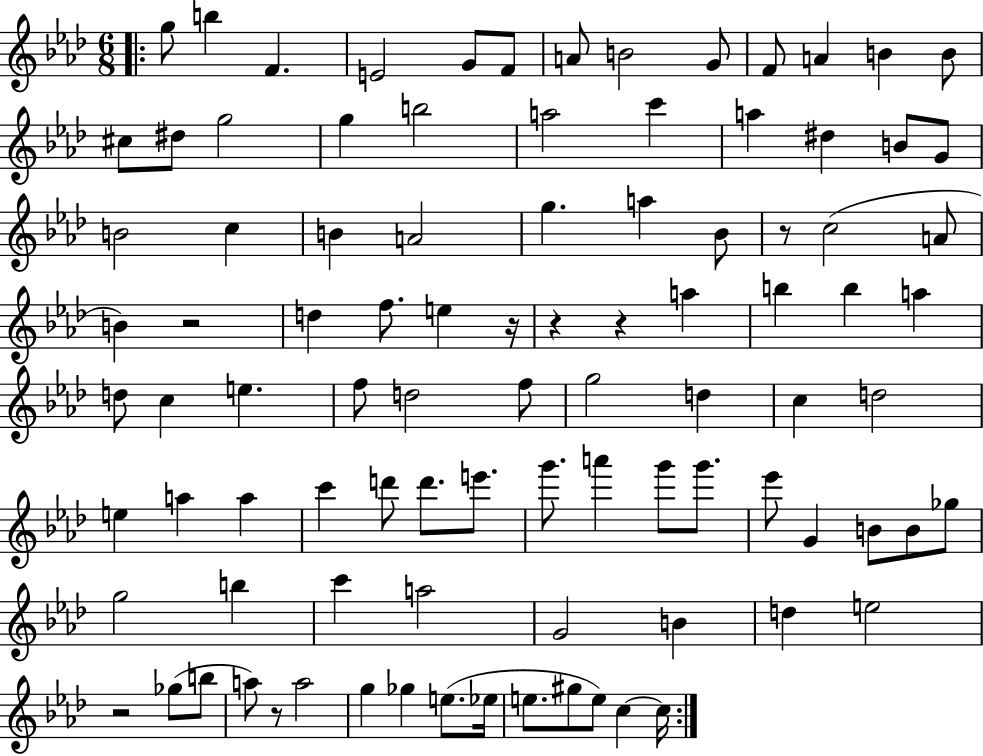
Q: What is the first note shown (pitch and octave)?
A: G5